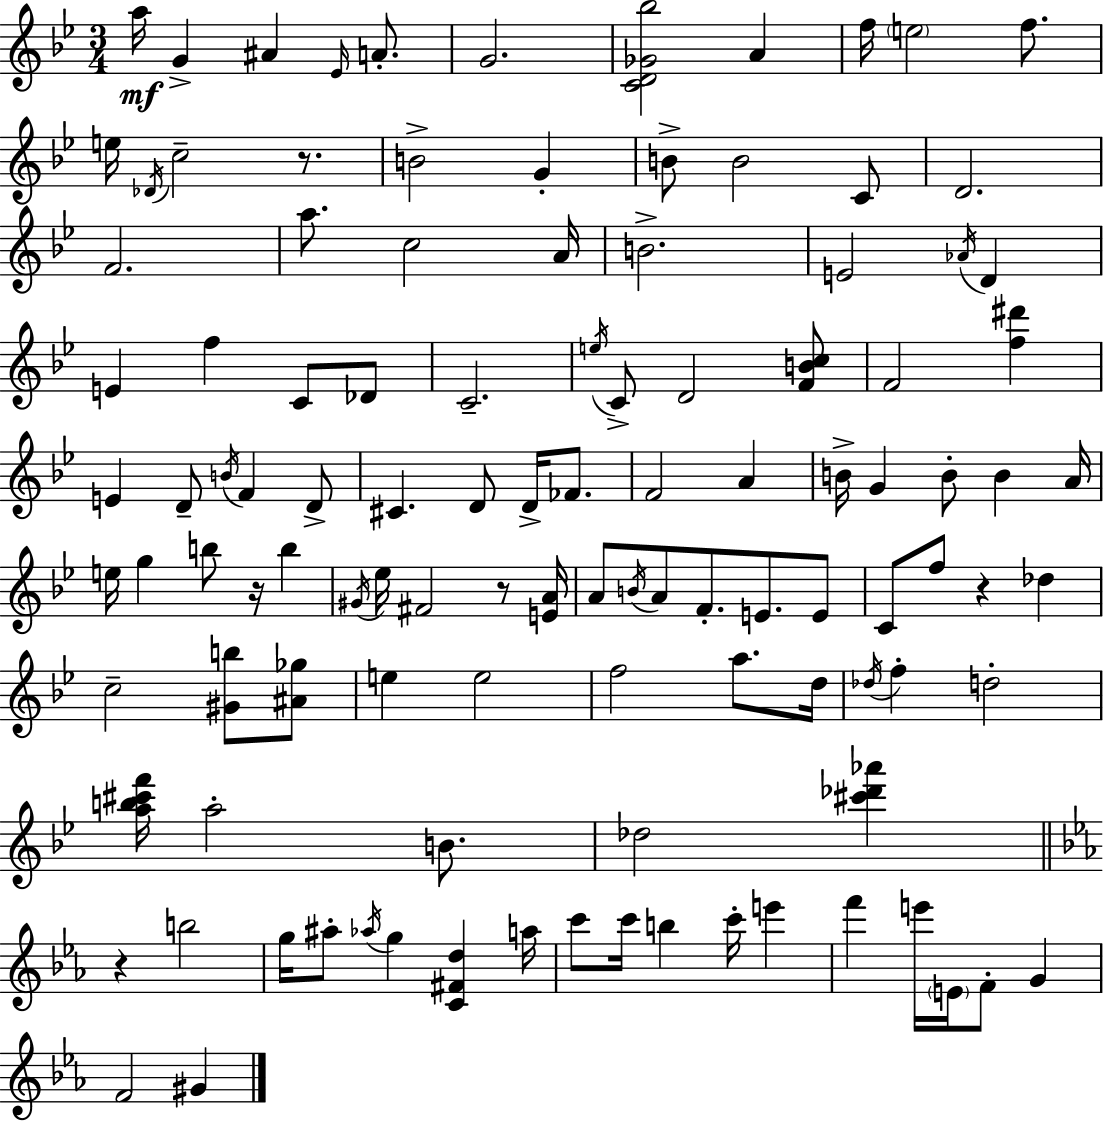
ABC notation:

X:1
T:
M:3/4
L:1/8
K:Gm
!mf!a/2 !accent!G2 ^A2 {E/2} .=A3/2 | G6 | [CD_Gb]4 A2 | f/2 =e4 f3/2 |
=e/2 {/_D/2} !tenuto!c4 z3/2 | !accent!=B4 .G2 | !accent!=B =B4 C | D6 |
F6 | a3/2 c4 A/2 | !accent!=B6 | =E4 {/_A/2} D2 |
=E2 f2 C _D | !tenuto!C6 | {/=e/2} !accent!C D4 [F=Bc] | F4 [f^d']2 |
=E2 !tenuto!D {/=B/2} F2 !accent!D | ^C3 D !accent!D/2 _F3/2 | F4 A2 | !accent!=B/2 G2 .=B =B2 A/2 |
=e/2 g2 =b z/2 =b2 | {/^G/2} e/2 ^F4 z [=EA]/2 | A {/=B/2} A .F3/2 =E3/2 =E | C f z2 _d2 |
!tenuto!c4 [^G=b] [^A_g] | =e2 =e4 | f4 a3/2 d/2 | {/_d/2} .f2 .=d4 |
[a=b^c'f']/2 .a4 =B3/2 | _d4 [^c'_d'_a']2 ||
K:Cm
z2 =b4 | g/2 .^a {/_a/2} g2 [C^Fd]2 =a/2 | c' c'/2 =b2 .c'/2 =e'2 | f'2 =e'/2 =E/2 .F G2 |
F4 ^G2 |]